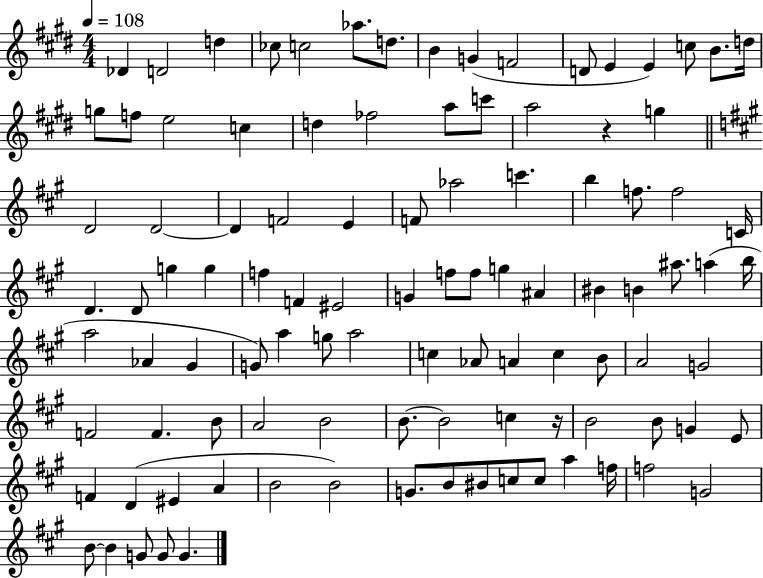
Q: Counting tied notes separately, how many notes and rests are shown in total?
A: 103